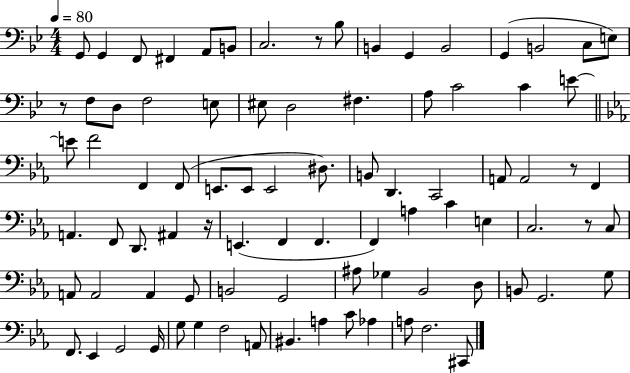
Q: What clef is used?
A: bass